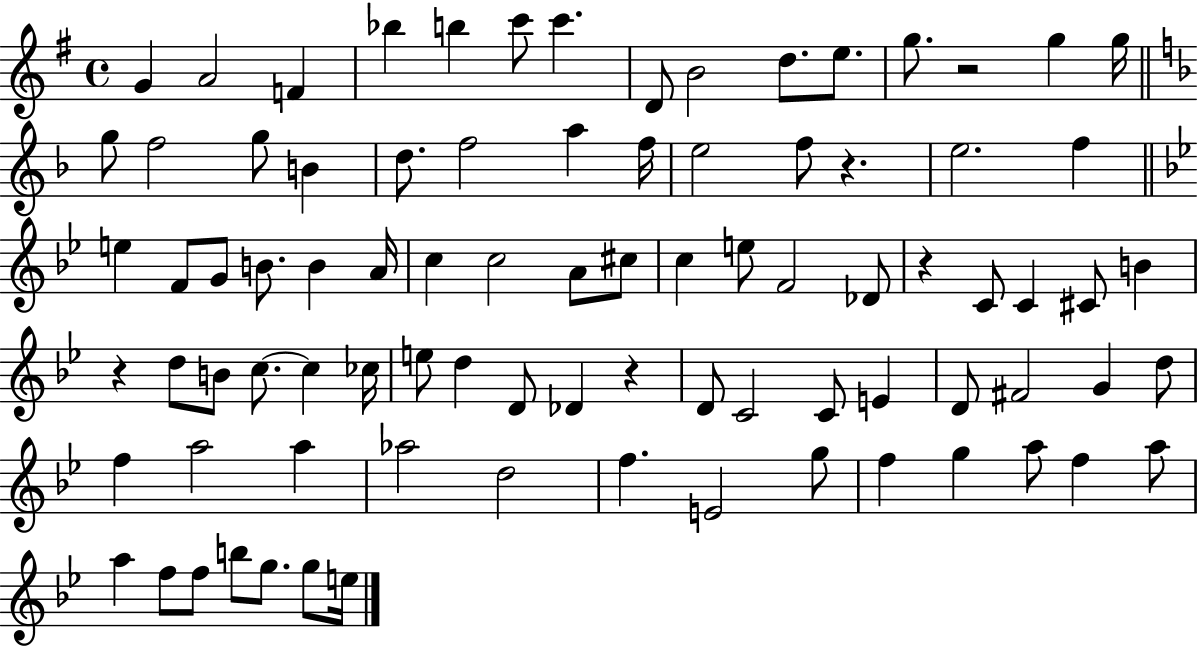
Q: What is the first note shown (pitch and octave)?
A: G4